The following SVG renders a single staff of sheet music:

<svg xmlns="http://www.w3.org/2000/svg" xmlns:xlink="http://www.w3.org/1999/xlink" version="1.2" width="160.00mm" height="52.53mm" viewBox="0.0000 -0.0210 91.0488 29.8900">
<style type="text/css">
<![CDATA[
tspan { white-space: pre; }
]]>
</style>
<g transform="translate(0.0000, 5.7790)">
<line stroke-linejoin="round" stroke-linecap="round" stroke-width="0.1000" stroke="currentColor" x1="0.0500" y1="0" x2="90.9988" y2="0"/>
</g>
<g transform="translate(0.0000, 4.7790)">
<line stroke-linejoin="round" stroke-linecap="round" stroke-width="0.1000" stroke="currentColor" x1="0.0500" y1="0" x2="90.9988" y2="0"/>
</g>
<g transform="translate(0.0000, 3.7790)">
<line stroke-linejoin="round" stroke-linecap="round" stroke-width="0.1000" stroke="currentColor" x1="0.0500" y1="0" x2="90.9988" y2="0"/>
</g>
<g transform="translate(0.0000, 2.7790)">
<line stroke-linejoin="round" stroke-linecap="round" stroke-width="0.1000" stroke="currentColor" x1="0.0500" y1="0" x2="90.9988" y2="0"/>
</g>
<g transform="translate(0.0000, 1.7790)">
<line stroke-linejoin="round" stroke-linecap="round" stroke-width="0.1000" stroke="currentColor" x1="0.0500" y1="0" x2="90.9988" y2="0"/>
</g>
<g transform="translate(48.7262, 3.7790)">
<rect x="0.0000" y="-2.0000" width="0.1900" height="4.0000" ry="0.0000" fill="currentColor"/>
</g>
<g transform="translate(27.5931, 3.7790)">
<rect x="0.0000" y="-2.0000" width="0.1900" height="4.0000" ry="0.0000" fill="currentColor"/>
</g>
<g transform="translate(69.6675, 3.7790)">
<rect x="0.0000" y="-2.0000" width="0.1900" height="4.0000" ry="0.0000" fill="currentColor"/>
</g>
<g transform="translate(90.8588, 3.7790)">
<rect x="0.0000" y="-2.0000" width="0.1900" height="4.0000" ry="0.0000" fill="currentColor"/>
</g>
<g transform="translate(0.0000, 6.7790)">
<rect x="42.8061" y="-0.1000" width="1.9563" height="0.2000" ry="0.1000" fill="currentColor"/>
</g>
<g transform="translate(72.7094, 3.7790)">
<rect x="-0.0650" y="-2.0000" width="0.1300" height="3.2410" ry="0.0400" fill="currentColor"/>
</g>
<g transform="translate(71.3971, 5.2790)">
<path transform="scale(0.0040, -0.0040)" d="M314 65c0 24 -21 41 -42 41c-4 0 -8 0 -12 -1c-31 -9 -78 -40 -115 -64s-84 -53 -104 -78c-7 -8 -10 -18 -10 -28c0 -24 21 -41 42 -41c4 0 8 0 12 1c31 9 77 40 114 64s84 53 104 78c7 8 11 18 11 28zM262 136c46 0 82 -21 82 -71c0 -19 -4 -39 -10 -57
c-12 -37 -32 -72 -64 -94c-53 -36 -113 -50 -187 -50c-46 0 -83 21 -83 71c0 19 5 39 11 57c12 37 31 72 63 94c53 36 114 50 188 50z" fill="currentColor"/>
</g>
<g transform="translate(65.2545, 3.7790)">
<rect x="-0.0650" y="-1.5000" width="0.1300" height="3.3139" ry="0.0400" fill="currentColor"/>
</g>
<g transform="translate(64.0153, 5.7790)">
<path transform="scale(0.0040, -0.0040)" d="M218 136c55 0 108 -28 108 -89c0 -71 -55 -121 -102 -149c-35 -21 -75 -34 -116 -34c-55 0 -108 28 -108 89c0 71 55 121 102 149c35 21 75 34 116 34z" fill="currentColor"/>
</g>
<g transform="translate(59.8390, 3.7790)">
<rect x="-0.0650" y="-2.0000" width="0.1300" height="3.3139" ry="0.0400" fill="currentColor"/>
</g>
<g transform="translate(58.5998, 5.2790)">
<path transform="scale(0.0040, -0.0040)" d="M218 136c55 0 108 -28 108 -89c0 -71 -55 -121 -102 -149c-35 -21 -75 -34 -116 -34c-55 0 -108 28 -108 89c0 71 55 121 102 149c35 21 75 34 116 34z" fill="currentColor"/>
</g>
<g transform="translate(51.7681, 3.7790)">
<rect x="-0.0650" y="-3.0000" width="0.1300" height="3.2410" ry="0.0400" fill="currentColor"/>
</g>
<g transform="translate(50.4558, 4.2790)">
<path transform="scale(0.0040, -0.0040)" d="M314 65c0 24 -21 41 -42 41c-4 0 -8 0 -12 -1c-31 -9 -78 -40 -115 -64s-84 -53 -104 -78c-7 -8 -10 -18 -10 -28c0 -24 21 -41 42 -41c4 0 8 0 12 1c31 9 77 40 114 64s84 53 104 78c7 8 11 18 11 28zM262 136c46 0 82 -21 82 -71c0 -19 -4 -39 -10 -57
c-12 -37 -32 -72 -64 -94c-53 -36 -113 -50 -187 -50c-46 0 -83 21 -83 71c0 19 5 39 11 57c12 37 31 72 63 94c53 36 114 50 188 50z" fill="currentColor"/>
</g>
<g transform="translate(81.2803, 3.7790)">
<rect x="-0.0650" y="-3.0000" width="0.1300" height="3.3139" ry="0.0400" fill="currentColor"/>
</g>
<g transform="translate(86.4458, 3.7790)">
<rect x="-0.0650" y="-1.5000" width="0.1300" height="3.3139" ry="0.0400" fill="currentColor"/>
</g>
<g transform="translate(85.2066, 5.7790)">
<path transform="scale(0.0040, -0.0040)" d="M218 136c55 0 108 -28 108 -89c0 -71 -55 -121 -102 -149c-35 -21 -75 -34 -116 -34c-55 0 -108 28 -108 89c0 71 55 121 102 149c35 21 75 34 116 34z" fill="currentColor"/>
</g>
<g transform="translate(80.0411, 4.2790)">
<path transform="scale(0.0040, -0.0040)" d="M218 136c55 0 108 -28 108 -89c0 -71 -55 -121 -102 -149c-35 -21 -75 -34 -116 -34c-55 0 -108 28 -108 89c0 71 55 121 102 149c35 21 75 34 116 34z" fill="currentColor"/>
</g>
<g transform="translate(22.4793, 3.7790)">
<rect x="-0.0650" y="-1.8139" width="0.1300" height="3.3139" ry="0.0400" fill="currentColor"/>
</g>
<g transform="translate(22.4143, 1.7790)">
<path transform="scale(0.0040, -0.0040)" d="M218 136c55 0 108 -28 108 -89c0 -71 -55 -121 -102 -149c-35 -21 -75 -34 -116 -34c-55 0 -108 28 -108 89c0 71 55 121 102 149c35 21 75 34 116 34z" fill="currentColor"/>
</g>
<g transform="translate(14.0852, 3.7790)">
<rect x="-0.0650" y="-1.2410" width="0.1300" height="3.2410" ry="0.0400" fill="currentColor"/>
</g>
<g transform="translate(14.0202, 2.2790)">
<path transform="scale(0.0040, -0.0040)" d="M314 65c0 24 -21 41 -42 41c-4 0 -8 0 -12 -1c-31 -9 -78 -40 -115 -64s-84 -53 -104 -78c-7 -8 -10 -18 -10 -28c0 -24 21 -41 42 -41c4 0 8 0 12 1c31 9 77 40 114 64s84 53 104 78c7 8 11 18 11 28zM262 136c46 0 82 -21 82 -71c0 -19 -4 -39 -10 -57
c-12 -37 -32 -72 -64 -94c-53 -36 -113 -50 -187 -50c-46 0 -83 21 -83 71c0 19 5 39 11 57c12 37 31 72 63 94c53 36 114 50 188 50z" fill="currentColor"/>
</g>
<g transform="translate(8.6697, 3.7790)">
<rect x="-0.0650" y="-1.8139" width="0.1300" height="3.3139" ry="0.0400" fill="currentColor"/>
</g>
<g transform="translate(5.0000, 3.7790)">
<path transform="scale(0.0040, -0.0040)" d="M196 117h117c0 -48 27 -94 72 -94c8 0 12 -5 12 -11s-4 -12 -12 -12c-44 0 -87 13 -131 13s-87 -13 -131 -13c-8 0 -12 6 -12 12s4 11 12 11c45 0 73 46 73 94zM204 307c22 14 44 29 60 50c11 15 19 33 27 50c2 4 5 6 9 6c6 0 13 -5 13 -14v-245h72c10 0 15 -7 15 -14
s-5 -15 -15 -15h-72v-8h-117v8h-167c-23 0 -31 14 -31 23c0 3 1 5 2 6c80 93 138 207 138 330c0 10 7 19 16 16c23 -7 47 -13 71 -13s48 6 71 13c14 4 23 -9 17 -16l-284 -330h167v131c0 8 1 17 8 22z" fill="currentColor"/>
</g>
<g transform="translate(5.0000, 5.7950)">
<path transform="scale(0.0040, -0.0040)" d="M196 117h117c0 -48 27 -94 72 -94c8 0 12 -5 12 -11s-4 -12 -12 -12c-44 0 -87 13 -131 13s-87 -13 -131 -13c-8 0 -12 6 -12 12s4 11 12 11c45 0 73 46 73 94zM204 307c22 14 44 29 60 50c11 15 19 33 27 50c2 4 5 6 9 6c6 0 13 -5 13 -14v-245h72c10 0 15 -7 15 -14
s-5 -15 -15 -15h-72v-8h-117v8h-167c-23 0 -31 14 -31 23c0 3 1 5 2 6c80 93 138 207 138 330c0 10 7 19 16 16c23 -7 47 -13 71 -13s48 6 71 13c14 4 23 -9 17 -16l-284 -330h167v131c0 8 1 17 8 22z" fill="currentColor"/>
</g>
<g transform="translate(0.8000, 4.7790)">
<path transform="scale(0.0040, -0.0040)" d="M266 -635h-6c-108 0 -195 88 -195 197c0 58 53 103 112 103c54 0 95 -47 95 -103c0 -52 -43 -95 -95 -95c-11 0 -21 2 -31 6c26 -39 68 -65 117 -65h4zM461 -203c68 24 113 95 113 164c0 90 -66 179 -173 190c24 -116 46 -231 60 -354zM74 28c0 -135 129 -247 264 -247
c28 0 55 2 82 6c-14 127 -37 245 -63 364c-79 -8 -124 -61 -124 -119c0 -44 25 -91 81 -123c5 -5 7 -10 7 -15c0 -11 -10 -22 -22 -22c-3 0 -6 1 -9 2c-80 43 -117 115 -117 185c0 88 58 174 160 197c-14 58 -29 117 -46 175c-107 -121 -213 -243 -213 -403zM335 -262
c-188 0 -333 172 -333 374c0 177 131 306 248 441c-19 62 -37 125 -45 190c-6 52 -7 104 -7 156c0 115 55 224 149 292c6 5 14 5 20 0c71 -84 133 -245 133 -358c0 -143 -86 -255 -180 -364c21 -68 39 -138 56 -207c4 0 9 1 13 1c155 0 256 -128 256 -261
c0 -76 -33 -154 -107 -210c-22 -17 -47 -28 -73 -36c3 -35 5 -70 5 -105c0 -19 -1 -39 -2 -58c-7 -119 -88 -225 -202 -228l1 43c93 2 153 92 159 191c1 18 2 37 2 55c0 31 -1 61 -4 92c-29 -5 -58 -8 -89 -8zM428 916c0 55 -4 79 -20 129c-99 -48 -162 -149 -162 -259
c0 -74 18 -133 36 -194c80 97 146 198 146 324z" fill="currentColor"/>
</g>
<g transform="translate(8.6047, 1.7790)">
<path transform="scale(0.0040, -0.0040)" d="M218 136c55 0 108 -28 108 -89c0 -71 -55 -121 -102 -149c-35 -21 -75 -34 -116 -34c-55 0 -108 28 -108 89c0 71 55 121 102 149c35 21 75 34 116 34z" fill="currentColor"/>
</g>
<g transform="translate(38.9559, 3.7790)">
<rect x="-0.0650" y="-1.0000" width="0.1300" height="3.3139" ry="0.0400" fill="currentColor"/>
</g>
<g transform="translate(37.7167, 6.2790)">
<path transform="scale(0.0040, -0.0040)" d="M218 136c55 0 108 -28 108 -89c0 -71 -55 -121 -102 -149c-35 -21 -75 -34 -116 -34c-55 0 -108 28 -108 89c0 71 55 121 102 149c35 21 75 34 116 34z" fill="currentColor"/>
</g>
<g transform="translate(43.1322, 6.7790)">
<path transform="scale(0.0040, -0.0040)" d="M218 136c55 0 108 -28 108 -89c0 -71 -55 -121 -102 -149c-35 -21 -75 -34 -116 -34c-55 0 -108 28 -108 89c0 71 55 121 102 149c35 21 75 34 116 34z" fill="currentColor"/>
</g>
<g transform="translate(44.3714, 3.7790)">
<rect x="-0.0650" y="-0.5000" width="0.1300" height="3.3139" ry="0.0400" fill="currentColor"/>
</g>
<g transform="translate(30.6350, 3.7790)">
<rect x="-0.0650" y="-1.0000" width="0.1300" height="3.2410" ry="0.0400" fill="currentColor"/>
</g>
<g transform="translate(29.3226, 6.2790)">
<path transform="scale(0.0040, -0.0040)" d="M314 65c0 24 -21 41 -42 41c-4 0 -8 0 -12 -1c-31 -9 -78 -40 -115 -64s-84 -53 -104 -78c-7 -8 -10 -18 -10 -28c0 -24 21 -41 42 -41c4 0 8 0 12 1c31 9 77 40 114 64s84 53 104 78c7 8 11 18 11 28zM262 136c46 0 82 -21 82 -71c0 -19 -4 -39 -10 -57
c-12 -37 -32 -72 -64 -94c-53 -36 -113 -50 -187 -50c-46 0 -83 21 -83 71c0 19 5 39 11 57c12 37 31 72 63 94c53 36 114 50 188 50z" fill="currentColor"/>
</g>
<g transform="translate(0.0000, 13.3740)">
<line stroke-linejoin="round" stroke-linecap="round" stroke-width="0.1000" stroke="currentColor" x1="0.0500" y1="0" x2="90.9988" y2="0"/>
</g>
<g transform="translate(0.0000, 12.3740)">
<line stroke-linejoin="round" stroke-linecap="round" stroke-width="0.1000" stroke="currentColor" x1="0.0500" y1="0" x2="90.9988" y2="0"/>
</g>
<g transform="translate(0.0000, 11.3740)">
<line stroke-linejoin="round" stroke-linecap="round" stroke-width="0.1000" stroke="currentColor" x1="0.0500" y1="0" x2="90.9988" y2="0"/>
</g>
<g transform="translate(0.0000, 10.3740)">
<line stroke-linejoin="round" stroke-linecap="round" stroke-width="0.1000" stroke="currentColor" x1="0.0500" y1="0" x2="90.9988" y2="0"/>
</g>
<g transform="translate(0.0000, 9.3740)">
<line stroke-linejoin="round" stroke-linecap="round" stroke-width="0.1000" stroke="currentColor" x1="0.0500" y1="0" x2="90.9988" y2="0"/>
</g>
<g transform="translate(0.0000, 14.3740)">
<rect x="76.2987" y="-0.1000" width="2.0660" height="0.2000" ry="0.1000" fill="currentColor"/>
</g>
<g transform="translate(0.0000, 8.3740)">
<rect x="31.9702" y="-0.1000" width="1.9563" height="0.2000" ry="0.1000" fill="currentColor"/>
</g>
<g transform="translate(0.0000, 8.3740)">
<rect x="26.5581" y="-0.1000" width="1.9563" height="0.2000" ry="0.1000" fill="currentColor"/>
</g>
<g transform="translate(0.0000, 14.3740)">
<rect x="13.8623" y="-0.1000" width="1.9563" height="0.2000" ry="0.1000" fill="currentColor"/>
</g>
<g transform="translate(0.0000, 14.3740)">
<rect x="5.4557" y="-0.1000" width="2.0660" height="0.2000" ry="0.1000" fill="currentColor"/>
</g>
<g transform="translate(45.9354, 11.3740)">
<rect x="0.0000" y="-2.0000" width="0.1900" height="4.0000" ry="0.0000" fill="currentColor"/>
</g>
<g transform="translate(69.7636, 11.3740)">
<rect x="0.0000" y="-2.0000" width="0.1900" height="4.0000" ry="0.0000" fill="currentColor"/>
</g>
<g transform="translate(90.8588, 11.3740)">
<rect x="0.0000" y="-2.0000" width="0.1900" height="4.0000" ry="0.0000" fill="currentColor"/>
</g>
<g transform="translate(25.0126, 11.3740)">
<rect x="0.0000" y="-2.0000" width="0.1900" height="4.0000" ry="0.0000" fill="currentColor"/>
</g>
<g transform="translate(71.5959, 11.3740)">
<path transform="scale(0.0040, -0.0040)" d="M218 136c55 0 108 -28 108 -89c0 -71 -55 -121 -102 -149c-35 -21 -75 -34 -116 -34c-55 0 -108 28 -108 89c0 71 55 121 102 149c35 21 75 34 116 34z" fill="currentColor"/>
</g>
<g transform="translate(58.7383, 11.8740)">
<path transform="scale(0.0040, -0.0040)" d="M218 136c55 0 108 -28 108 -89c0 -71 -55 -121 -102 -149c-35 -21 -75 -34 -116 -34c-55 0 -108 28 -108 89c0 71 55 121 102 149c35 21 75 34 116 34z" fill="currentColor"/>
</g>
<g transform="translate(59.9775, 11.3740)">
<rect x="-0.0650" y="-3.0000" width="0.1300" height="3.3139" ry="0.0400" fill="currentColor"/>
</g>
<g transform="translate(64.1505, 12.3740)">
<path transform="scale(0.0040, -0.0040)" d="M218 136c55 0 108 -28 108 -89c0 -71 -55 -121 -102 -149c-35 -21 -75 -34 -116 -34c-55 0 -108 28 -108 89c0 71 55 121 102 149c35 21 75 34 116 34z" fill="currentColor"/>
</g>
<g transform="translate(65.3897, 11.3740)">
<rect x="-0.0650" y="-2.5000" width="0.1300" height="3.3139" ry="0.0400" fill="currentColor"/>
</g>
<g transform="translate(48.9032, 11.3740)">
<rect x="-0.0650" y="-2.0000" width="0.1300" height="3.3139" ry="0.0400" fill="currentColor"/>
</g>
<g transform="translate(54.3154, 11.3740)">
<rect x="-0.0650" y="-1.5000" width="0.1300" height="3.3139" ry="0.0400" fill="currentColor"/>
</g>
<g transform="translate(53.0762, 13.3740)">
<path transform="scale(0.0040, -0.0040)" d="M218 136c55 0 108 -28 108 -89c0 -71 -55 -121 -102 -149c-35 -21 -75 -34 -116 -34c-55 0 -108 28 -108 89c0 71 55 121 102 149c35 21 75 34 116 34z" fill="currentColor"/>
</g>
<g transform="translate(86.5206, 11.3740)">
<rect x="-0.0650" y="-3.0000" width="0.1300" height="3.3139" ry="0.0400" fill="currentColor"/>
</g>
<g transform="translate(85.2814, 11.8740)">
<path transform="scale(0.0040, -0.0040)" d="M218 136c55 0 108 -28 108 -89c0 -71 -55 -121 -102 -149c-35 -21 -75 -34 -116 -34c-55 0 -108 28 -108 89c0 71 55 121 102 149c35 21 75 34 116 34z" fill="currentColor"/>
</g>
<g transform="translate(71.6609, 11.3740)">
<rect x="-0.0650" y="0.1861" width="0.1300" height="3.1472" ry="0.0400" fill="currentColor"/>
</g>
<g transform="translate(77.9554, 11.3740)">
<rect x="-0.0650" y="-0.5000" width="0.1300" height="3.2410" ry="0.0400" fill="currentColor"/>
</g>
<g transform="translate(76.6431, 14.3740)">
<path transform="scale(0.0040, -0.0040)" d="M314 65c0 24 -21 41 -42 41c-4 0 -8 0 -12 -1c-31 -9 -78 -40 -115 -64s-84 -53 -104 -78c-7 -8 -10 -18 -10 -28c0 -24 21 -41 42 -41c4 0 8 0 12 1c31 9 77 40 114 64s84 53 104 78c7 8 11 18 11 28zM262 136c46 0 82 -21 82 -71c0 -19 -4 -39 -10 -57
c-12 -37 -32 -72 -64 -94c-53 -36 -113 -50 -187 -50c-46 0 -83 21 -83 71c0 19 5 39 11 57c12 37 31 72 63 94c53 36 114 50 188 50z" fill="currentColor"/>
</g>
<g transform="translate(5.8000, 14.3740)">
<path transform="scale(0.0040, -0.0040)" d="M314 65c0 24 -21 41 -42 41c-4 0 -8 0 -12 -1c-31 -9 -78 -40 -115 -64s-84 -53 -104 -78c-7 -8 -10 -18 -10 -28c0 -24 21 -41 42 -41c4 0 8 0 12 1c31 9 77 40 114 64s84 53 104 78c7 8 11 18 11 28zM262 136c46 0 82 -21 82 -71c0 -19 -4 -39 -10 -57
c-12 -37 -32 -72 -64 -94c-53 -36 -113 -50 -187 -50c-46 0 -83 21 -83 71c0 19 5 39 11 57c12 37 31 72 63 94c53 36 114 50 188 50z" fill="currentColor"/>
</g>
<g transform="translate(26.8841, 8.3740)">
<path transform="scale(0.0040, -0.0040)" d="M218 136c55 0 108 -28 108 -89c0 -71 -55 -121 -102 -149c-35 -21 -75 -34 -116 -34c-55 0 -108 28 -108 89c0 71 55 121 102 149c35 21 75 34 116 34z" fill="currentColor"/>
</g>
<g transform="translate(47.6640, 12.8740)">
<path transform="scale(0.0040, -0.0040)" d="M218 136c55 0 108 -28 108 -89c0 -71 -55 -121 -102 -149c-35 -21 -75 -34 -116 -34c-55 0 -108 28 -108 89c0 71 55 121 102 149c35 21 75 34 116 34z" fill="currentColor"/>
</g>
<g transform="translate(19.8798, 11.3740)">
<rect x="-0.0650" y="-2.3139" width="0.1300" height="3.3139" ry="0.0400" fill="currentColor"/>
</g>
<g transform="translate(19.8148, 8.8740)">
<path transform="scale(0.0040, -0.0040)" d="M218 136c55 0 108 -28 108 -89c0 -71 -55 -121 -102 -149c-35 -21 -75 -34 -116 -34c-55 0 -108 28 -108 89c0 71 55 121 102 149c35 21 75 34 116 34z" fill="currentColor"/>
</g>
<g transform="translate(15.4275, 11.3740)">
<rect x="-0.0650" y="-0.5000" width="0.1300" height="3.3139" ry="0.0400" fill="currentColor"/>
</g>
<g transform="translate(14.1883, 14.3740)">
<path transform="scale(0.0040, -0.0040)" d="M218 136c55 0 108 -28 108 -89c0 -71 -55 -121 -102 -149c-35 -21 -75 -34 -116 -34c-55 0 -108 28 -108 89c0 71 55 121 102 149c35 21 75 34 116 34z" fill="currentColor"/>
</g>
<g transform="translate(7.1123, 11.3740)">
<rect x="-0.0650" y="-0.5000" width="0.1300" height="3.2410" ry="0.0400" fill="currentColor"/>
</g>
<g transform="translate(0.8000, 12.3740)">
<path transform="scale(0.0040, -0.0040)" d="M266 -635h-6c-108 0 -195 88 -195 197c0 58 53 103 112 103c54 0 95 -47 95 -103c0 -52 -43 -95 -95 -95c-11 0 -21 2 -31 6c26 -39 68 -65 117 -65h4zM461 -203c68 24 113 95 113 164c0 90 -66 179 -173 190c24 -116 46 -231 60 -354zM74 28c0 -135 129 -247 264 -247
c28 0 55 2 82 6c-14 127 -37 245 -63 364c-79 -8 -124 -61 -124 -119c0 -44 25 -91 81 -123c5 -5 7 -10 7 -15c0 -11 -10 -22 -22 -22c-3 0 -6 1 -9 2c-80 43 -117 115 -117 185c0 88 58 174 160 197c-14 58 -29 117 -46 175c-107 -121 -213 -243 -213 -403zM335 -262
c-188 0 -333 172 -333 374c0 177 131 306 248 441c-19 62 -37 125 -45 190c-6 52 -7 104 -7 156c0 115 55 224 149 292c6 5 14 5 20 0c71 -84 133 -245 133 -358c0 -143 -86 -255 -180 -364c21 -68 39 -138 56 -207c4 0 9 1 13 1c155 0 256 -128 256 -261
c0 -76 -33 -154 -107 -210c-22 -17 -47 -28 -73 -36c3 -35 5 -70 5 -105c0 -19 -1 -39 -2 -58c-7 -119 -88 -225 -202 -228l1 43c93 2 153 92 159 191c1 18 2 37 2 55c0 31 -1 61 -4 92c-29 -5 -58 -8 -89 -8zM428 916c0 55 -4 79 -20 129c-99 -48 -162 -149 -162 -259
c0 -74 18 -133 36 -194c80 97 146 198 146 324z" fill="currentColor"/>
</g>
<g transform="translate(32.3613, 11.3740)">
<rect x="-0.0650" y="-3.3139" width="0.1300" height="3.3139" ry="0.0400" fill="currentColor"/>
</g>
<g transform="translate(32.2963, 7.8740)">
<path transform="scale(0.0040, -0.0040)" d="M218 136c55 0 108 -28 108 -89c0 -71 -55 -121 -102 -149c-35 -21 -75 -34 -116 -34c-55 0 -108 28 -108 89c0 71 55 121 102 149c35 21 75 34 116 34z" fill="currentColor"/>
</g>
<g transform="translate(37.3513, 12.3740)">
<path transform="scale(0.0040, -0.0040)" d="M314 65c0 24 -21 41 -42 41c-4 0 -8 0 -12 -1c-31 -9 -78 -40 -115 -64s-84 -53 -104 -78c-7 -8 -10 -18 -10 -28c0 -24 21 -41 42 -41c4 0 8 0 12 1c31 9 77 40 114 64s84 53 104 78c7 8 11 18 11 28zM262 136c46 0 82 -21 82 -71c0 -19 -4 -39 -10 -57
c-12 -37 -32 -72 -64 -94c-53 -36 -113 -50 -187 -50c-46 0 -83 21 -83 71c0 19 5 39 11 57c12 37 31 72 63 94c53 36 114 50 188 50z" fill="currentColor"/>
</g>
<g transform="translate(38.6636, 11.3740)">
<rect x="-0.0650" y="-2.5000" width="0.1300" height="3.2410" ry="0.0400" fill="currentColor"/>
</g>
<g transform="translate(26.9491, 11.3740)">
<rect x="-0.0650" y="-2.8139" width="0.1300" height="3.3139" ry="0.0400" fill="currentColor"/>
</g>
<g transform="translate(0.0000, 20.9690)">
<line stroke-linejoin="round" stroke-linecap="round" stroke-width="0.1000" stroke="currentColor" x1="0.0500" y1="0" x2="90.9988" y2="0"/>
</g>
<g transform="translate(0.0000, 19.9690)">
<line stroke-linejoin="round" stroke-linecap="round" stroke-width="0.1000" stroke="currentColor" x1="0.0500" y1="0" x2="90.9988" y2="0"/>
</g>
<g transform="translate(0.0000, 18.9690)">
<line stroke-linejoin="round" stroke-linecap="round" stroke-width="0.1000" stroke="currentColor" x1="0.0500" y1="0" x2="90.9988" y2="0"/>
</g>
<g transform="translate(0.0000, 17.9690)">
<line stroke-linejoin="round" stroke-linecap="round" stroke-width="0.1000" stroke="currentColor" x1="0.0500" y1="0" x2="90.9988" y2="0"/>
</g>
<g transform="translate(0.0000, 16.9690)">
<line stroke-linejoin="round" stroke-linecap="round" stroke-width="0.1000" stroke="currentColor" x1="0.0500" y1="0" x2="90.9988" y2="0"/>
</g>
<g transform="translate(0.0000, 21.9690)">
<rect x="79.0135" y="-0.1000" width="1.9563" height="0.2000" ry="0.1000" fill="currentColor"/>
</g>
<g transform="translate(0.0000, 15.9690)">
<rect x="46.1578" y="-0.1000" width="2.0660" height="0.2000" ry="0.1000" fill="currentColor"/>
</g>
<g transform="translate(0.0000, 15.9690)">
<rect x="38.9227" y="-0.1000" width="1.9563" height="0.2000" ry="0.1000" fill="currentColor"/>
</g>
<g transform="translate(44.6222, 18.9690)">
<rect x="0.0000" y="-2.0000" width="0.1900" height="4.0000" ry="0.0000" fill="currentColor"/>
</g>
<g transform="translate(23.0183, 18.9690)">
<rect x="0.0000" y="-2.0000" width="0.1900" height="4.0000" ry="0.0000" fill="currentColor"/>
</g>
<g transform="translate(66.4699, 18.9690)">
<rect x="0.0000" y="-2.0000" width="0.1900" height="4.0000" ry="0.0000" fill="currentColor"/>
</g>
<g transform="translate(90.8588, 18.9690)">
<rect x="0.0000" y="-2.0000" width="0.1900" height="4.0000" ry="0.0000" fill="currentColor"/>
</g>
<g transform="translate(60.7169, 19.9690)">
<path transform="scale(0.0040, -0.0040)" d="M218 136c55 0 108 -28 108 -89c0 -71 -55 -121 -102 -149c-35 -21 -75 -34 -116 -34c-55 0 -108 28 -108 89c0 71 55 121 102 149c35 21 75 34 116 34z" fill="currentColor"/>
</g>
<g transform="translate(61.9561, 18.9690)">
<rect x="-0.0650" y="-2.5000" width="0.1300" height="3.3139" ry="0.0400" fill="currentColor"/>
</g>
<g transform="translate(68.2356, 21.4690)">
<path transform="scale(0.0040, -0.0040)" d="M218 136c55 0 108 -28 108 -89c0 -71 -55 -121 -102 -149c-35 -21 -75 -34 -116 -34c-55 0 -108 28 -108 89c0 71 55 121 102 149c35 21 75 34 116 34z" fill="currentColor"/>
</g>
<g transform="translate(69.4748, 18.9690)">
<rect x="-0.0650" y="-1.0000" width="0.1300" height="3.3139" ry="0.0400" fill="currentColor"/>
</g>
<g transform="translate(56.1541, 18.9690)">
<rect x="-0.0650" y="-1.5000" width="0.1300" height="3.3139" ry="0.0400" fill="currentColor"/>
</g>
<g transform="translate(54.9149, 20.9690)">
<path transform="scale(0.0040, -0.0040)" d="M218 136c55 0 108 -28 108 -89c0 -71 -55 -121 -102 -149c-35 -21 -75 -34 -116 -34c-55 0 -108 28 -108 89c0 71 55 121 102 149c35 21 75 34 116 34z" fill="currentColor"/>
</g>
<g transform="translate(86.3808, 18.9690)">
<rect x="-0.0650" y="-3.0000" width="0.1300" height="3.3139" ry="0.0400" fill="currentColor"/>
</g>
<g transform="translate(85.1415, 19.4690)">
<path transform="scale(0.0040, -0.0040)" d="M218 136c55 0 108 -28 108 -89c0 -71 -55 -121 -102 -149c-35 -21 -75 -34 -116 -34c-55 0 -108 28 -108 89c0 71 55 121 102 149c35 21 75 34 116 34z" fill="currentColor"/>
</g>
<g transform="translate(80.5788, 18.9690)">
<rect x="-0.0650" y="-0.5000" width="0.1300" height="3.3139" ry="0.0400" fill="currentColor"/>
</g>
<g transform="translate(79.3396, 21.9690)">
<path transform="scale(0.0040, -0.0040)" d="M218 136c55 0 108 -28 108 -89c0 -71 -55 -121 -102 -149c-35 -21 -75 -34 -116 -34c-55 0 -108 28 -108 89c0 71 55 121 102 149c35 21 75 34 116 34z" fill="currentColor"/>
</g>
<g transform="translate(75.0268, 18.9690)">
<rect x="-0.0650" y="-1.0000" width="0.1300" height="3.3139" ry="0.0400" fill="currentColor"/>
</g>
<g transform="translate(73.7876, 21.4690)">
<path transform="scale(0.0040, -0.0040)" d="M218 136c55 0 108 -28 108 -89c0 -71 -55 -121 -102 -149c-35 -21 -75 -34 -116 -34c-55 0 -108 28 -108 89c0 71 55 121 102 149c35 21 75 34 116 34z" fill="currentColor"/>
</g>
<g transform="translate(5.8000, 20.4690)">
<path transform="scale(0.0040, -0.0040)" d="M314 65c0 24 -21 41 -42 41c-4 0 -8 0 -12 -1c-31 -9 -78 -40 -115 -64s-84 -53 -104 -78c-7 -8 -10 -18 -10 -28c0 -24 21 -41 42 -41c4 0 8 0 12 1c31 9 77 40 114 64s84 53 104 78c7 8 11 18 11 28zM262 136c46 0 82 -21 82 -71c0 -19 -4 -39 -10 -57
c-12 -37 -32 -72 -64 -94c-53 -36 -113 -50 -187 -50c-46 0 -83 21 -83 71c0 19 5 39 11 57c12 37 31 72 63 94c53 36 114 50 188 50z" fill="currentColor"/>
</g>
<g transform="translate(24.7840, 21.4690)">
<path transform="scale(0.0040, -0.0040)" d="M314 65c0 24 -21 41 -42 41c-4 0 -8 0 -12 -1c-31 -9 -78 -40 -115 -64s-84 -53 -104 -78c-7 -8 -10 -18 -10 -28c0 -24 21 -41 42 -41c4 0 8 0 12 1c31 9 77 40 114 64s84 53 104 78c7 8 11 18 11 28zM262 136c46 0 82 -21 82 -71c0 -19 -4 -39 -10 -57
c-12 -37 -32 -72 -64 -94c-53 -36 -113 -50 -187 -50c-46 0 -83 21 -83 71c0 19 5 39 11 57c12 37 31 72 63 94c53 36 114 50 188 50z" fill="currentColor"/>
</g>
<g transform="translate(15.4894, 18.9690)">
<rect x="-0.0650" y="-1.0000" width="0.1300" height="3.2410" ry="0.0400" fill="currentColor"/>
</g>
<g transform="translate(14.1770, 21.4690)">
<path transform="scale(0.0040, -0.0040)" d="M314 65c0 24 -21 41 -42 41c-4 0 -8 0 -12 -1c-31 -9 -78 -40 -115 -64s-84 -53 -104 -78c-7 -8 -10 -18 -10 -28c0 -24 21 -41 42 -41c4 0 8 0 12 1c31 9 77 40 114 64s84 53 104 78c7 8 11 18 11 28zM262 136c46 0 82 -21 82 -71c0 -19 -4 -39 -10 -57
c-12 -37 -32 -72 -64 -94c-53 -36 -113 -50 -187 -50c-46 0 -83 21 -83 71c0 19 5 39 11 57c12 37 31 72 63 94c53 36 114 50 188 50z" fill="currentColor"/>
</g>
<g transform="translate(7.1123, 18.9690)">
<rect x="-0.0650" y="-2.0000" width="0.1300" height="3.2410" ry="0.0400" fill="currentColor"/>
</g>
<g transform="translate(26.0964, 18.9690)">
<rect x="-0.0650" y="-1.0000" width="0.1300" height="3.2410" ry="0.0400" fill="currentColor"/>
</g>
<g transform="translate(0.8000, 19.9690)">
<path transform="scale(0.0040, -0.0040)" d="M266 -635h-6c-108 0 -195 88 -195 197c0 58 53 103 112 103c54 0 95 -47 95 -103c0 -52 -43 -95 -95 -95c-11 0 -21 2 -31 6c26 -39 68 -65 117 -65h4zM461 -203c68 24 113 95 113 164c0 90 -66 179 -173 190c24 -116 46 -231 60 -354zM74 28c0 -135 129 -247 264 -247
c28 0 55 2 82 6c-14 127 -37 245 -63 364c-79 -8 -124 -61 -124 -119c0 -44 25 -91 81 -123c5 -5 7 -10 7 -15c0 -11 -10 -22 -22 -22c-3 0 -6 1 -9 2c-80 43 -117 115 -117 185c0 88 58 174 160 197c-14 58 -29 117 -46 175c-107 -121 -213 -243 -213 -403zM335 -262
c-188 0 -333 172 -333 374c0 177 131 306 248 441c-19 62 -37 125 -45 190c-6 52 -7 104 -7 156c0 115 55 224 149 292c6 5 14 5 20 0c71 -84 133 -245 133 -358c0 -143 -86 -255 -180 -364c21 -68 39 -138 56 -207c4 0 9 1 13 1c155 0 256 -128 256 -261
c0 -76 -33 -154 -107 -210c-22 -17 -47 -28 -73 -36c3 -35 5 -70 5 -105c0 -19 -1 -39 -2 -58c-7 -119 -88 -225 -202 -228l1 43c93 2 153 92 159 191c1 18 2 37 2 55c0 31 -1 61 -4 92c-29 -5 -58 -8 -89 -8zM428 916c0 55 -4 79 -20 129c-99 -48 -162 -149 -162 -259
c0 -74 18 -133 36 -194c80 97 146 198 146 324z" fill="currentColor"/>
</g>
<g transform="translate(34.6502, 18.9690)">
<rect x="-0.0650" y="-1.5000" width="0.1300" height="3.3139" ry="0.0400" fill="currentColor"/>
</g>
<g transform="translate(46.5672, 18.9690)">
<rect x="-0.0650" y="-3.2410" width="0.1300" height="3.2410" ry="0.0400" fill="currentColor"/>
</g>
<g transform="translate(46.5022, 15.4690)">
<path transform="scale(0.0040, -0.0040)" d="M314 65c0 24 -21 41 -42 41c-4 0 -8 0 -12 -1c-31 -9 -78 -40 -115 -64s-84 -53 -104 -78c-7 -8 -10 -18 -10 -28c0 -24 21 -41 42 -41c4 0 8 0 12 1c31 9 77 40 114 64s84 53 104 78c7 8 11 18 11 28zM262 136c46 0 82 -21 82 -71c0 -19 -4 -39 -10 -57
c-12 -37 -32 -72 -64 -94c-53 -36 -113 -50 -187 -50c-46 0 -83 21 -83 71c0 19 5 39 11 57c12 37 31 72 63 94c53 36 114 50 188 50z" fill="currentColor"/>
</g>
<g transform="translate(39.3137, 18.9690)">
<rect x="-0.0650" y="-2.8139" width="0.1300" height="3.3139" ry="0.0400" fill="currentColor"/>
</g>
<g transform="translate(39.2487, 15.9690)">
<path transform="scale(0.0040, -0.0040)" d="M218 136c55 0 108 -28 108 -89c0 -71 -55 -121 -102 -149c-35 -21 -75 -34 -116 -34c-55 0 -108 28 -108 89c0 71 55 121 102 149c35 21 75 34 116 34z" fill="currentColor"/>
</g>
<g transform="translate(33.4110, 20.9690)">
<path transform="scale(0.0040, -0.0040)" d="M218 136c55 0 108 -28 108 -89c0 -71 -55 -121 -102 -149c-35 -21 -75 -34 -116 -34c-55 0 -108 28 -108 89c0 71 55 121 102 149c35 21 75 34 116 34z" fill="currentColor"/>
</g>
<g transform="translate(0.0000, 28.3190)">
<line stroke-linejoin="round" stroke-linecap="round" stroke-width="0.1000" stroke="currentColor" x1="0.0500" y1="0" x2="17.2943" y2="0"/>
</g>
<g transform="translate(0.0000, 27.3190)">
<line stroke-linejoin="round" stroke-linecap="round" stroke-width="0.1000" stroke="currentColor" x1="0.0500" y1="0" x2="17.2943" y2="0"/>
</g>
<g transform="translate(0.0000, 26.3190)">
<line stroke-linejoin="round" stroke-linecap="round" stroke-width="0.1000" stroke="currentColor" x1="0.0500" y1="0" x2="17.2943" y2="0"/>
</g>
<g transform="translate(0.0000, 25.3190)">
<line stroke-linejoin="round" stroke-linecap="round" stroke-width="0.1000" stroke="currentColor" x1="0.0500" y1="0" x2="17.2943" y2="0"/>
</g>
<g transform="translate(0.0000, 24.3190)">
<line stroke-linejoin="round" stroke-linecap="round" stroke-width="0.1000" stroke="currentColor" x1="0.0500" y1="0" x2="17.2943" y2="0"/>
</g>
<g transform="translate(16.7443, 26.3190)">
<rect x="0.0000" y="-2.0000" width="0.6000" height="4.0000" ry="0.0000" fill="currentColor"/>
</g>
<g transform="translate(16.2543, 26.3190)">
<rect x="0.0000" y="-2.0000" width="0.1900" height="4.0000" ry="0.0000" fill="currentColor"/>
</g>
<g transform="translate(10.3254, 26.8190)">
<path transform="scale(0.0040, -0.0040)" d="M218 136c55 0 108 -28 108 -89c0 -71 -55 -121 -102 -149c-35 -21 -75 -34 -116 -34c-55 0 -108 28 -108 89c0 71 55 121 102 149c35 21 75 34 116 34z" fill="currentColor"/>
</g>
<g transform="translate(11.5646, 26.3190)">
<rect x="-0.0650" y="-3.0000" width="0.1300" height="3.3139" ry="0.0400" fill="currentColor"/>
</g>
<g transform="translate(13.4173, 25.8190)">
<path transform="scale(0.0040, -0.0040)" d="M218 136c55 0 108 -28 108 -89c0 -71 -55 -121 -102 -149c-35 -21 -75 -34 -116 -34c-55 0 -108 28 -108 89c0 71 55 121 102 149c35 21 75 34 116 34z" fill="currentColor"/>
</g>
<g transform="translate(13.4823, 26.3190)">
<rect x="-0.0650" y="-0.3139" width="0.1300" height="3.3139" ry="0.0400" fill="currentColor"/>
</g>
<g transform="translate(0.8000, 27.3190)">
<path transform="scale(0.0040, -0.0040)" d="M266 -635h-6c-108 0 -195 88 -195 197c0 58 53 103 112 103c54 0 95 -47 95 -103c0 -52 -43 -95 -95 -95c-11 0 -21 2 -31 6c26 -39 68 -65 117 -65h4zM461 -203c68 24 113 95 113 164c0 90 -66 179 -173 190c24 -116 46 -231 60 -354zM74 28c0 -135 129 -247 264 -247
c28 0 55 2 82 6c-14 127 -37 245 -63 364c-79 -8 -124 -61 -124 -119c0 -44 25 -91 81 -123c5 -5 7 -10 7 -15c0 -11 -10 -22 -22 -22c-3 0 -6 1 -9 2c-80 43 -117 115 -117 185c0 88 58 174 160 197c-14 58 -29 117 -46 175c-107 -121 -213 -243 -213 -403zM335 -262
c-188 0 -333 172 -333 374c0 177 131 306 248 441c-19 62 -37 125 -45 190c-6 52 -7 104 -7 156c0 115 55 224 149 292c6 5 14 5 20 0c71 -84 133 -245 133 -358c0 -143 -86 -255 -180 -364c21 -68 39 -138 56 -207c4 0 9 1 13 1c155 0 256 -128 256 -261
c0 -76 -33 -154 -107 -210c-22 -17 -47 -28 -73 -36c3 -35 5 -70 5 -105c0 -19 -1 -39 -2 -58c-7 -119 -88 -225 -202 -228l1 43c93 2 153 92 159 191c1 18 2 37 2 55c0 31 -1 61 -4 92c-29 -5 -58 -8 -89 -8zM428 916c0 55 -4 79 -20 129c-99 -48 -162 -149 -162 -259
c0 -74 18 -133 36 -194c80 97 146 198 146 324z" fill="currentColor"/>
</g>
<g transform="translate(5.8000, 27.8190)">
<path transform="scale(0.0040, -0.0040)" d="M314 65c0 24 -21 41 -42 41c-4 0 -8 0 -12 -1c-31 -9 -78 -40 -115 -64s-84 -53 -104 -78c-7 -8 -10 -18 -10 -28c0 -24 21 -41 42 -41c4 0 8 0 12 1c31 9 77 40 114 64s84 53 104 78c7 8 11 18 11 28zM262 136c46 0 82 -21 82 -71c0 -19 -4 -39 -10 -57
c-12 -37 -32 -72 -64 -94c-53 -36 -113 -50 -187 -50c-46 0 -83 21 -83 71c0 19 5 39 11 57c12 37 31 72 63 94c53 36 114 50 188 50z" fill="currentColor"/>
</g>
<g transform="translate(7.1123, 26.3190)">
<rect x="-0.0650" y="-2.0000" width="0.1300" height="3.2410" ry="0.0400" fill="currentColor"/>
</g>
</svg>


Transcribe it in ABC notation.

X:1
T:
M:4/4
L:1/8
K:C
f2 e4 f2 | D4 D2 C2 | A4 F2 E2 | F4 A2 E2 |
C4 C2 g2 | a2 b2 G4 | F2 E2 A2 G2 | B2 C4 A2 |
F4 D4 | D4 E2 a2 | b4 E2 G2 | D2 D2 C2 A2 |
F4 A2 c2 |]